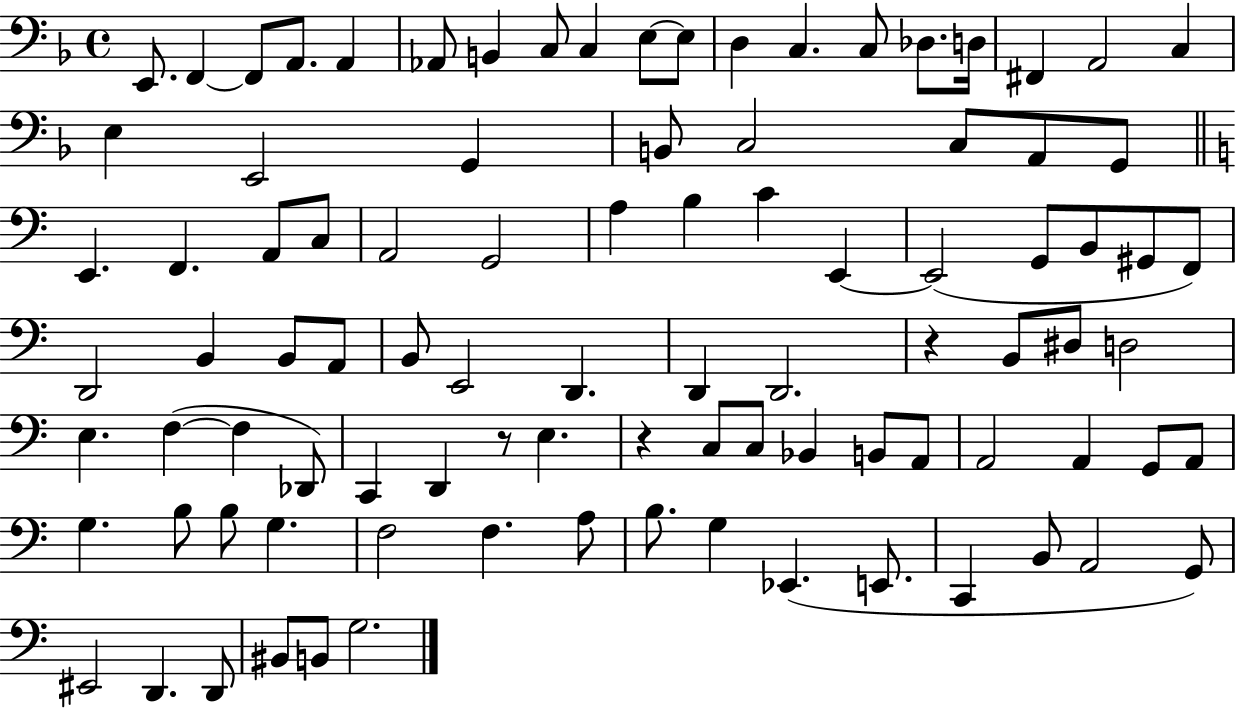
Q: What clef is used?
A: bass